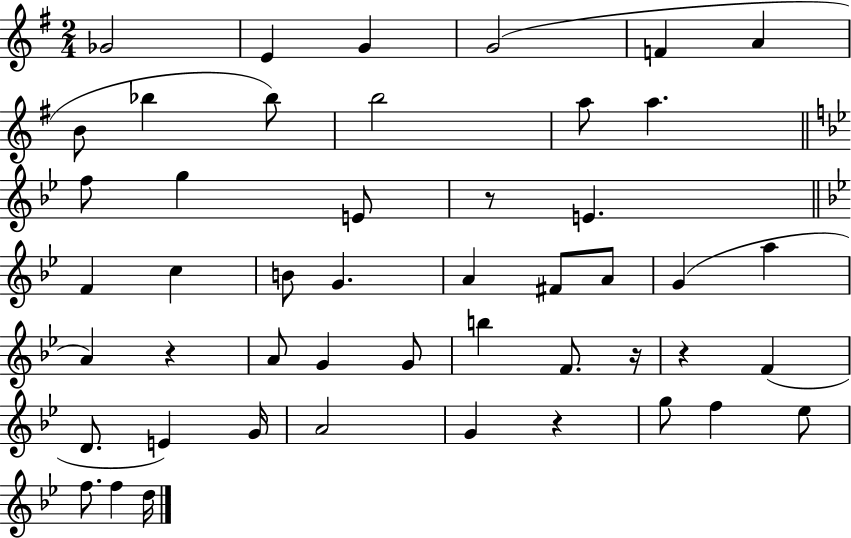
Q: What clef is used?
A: treble